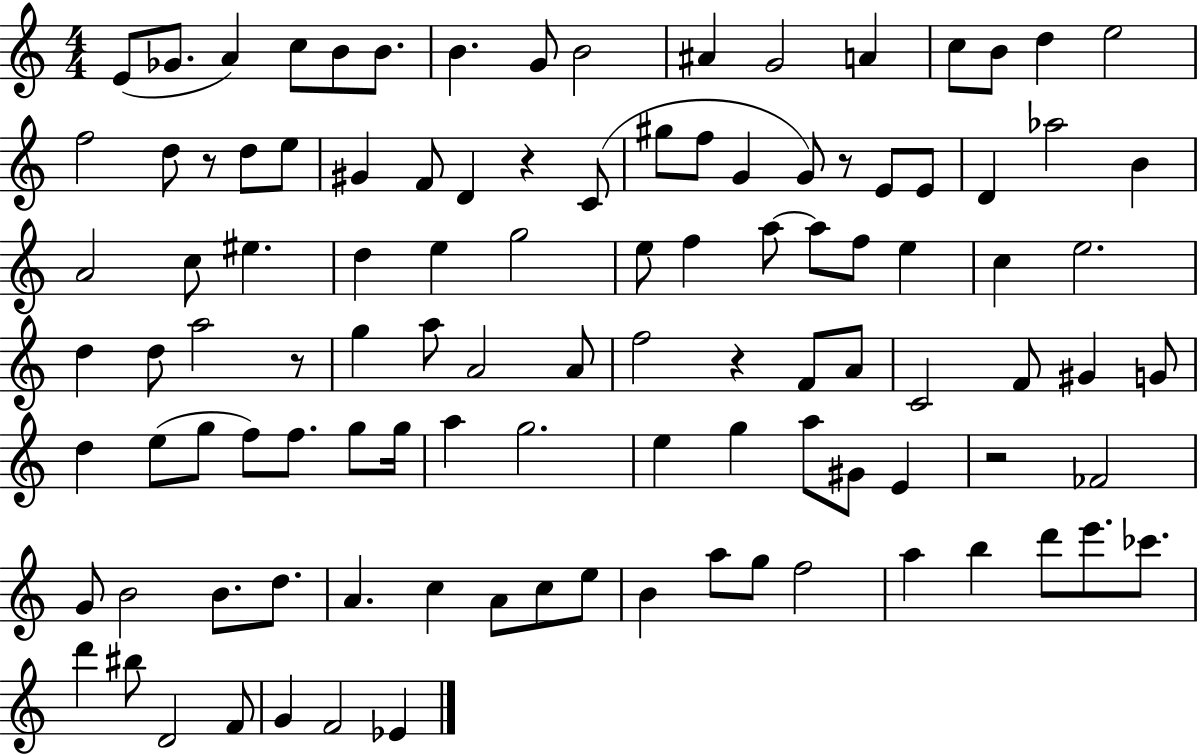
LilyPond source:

{
  \clef treble
  \numericTimeSignature
  \time 4/4
  \key c \major
  e'8( ges'8. a'4) c''8 b'8 b'8. | b'4. g'8 b'2 | ais'4 g'2 a'4 | c''8 b'8 d''4 e''2 | \break f''2 d''8 r8 d''8 e''8 | gis'4 f'8 d'4 r4 c'8( | gis''8 f''8 g'4 g'8) r8 e'8 e'8 | d'4 aes''2 b'4 | \break a'2 c''8 eis''4. | d''4 e''4 g''2 | e''8 f''4 a''8~ a''8 f''8 e''4 | c''4 e''2. | \break d''4 d''8 a''2 r8 | g''4 a''8 a'2 a'8 | f''2 r4 f'8 a'8 | c'2 f'8 gis'4 g'8 | \break d''4 e''8( g''8 f''8) f''8. g''8 g''16 | a''4 g''2. | e''4 g''4 a''8 gis'8 e'4 | r2 fes'2 | \break g'8 b'2 b'8. d''8. | a'4. c''4 a'8 c''8 e''8 | b'4 a''8 g''8 f''2 | a''4 b''4 d'''8 e'''8. ces'''8. | \break d'''4 bis''8 d'2 f'8 | g'4 f'2 ees'4 | \bar "|."
}